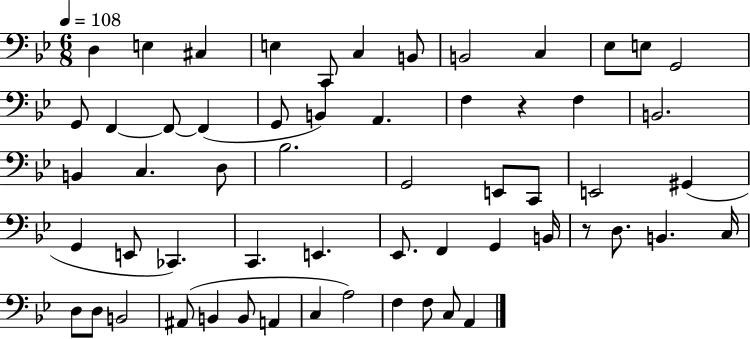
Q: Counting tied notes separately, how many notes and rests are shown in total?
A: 58